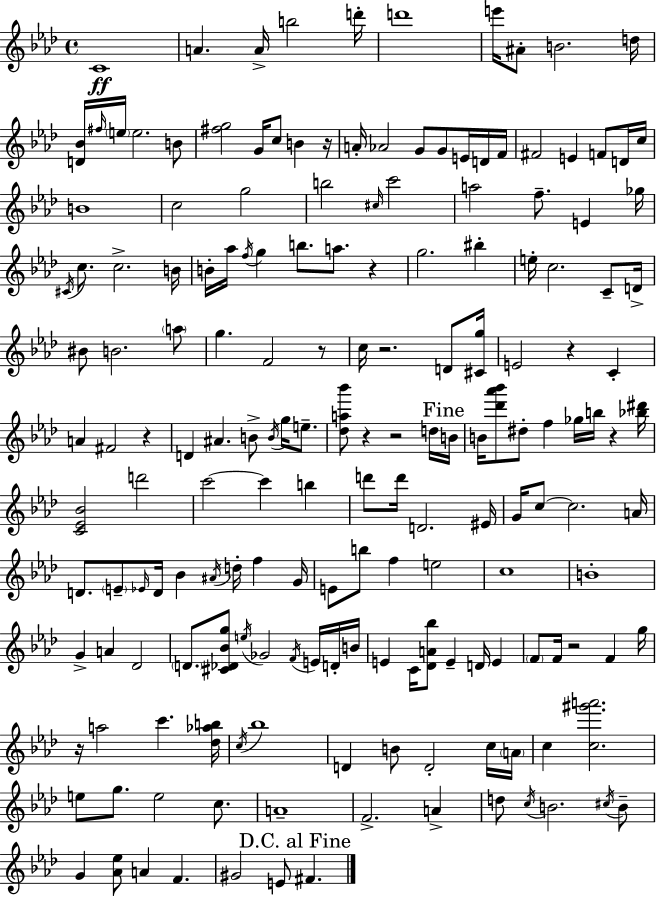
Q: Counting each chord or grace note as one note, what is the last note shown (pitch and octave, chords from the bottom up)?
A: F#4